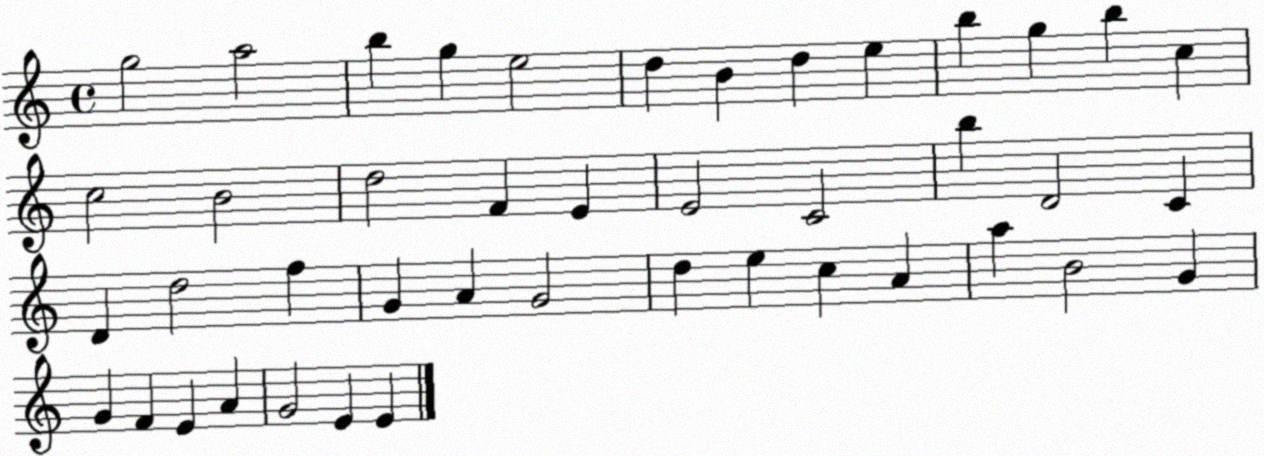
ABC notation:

X:1
T:
M:C
L:1/8
K:C
g4 a4 | b2 g2 e4 | d2 B2 d2 e2 | b2 g2 b2 c2 |
c4 B4 | d4 F2 E2 | E4 C4 | b2 D4 C2 |
D2 d4 f2 | G2 A2 G4 | d2 e2 c2 A2 | a2 B4 G2 |
G2 F2 E2 A2 | G4 E2 E2 |]